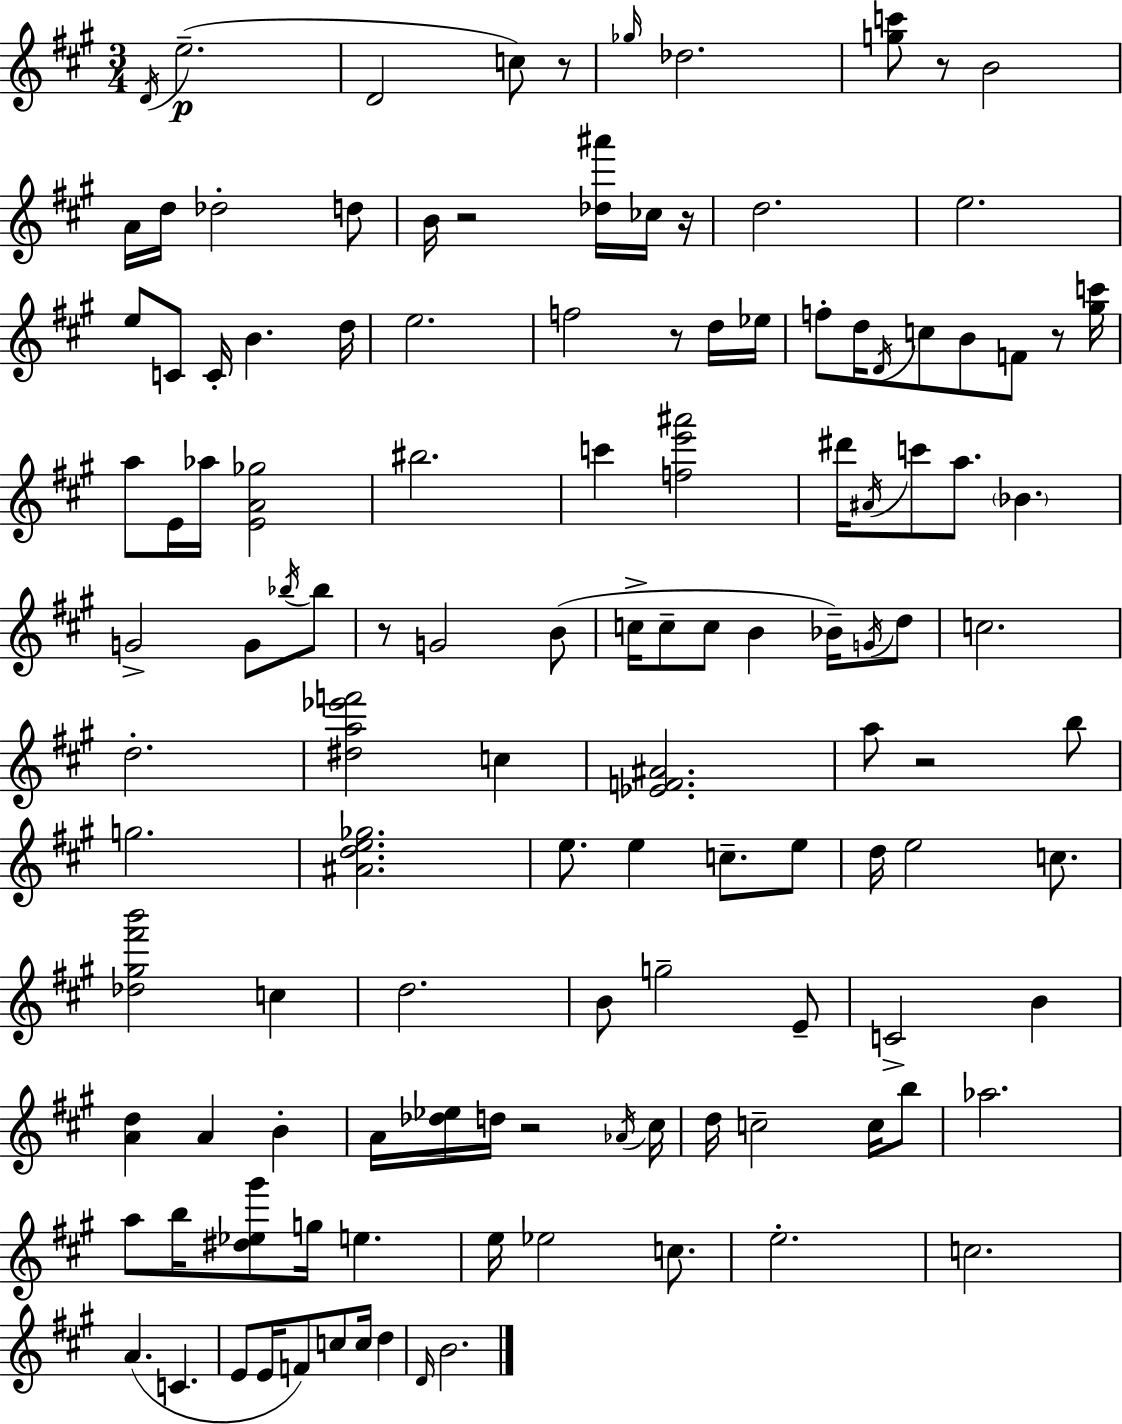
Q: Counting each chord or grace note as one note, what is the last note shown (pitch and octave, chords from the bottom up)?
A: B4